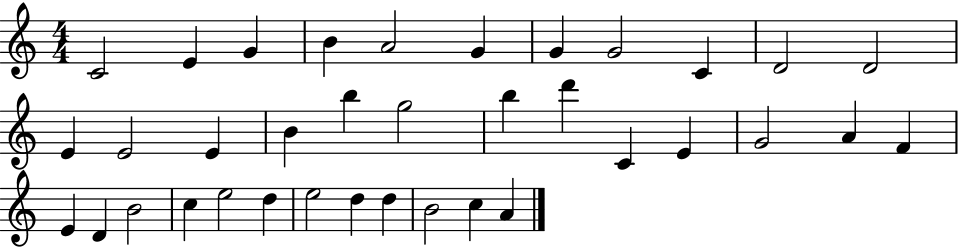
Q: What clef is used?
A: treble